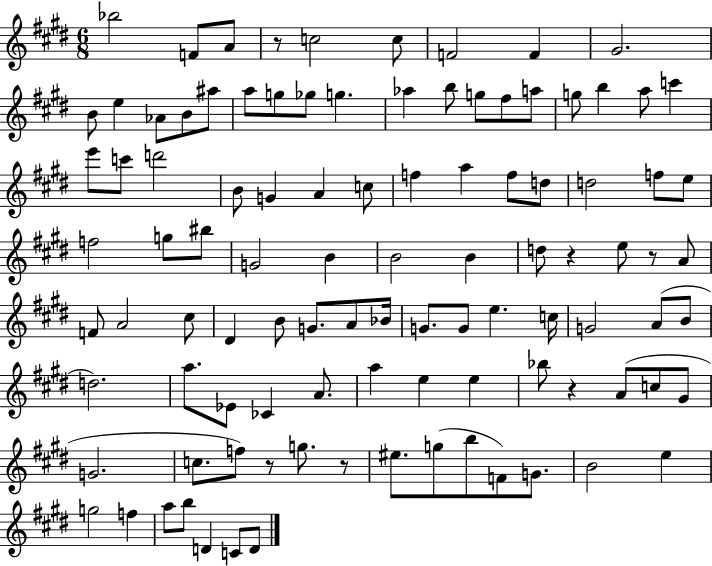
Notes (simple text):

Bb5/h F4/e A4/e R/e C5/h C5/e F4/h F4/q G#4/h. B4/e E5/q Ab4/e B4/e A#5/e A5/e G5/e Gb5/e G5/q. Ab5/q B5/e G5/e F#5/e A5/e G5/e B5/q A5/e C6/q E6/e C6/e D6/h B4/e G4/q A4/q C5/e F5/q A5/q F5/e D5/e D5/h F5/e E5/e F5/h G5/e B#5/e G4/h B4/q B4/h B4/q D5/e R/q E5/e R/e A4/e F4/e A4/h C#5/e D#4/q B4/e G4/e. A4/e Bb4/s G4/e. G4/e E5/q. C5/s G4/h A4/e B4/e D5/h. A5/e. Eb4/e Cb4/q A4/e. A5/q E5/q E5/q Bb5/e R/q A4/e C5/e G#4/e G4/h. C5/e. F5/e R/e G5/e. R/e E#5/e. G5/e B5/e F4/e G4/e. B4/h E5/q G5/h F5/q A5/e B5/e D4/q C4/e D4/e